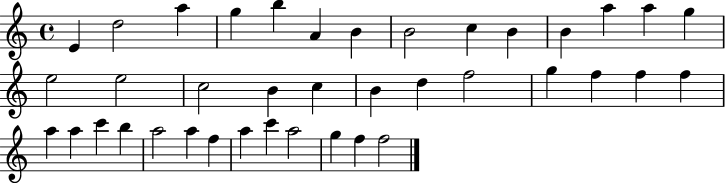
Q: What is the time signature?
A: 4/4